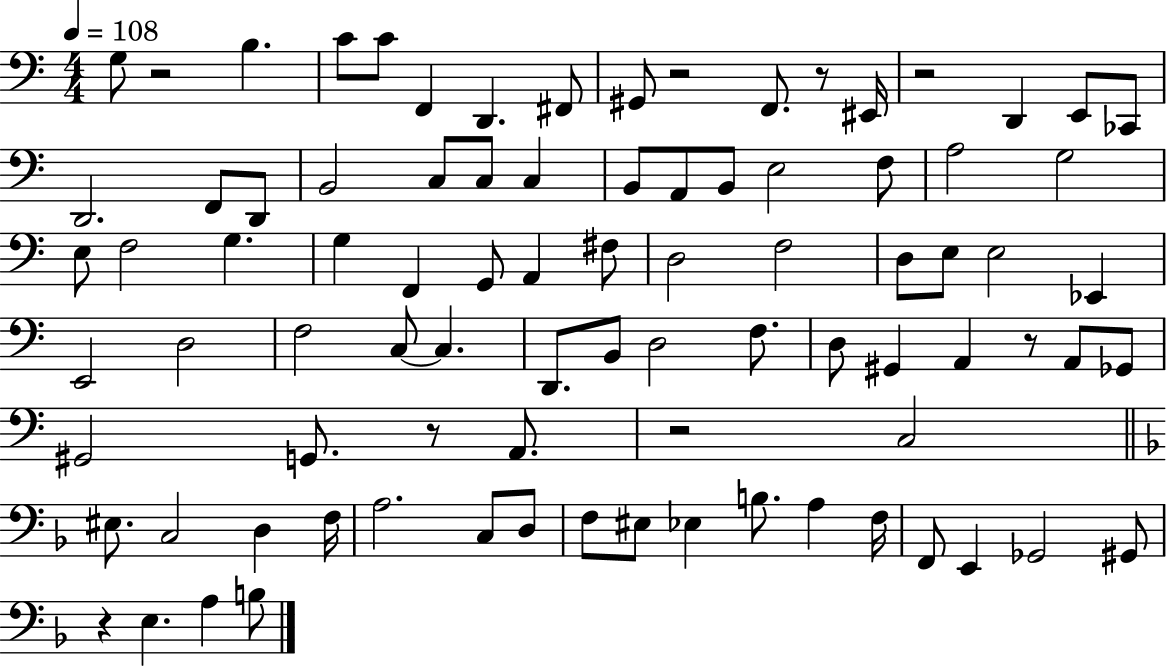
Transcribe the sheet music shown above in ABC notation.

X:1
T:
M:4/4
L:1/8
Q:1/4=108
K:C clef=bass
G, z4 B,3 | C C F,,2 D,,3 ^F,, | ^G,, z4 F,,3/2 z ^E,,/2 | z4 D,,2 E,, _C,, |
D,,6 F,, D,, | B,,4 C, C, C,2 | B,, A,, B,, E,4 F, | A,4 G,4 |
E, F,4 G,3 | G,2 F,,2 G,, A,,2 ^F, | D,4 F,4 | D, E, E,4 _E,,2 |
E,,4 D,4 | F,4 C,- C,3 | D,,3/2 B,, D,4 F,3/2 | D, ^G,,2 A,,2 z A,, _G,, |
^G,,4 =G,,3/2 z A,,3/2 | z4 C,4 ||
K:F clef=bass
^E,3/2 C,4 D,2 F,/2 | A,6 C, D, | F, ^E, _E,2 =B,3/2 A,2 F,/2 | F,, E,,2 _G,,4 ^G,, |
z2 E,3 A,2 =B, |]